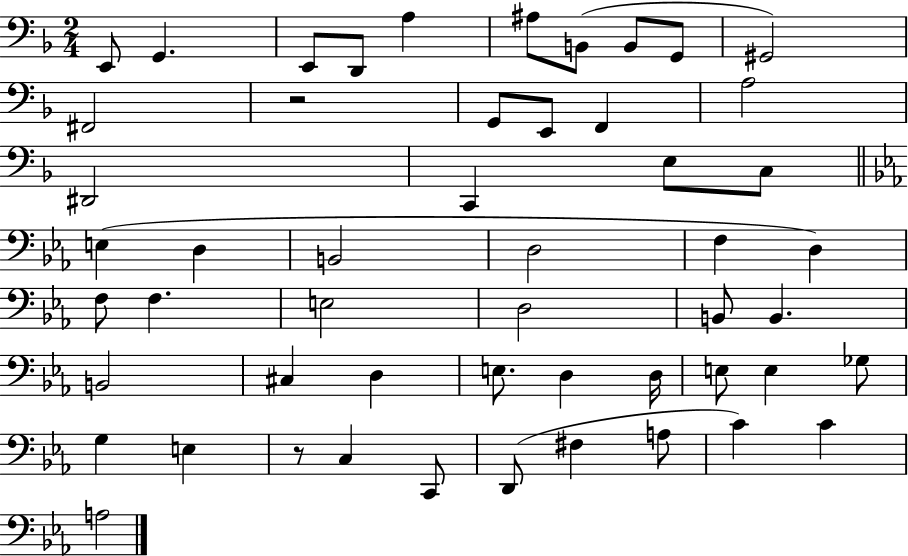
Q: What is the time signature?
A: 2/4